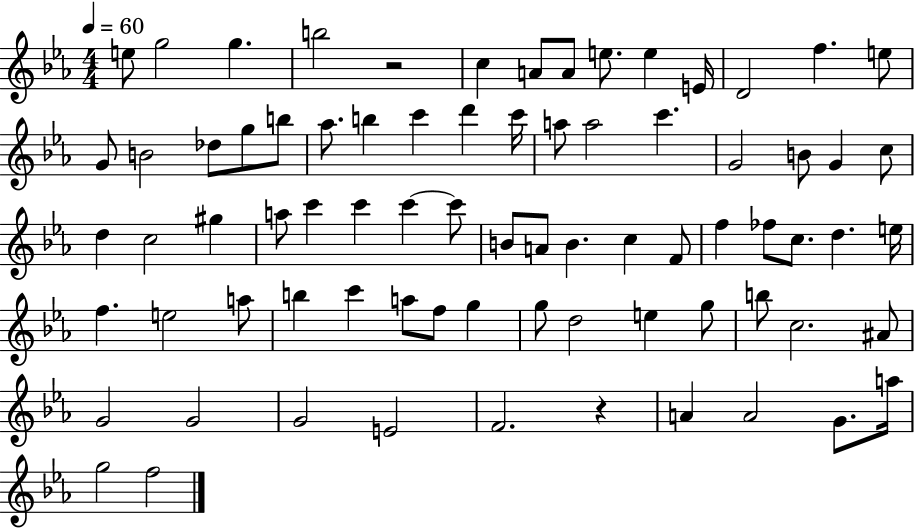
X:1
T:
M:4/4
L:1/8
Q:1/4=60
K:Eb
=e g4 g3 | =b4 z4 | c2 =A =A =e3/2 =e2 =E/2 | D4 f3 =e |
G =B4 _d g =b | a3/2 =b2 c'2 d'2 c'/2 | =a =a4 c'3 | G4 =B G2 c |
d2 c4 ^g2 | =a c'2 c'2 c'2- c' | =B =A =B3 c2 F | f2 _f c3/2 d3 =e/2 |
f3 =e4 =a | =b2 c'2 =a f g2 | g d4 =e2 g | =b c6 ^A |
G4 G4 | G4 =E4 | F6 z2 | =A2 =A4 G3/2 =a/2 |
g4 f4 |]